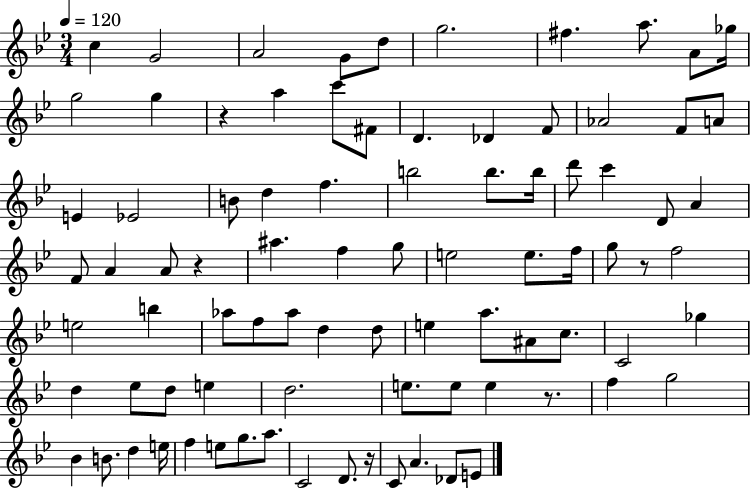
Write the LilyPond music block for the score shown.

{
  \clef treble
  \numericTimeSignature
  \time 3/4
  \key bes \major
  \tempo 4 = 120
  c''4 g'2 | a'2 g'8 d''8 | g''2. | fis''4. a''8. a'8 ges''16 | \break g''2 g''4 | r4 a''4 c'''8 fis'8 | d'4. des'4 f'8 | aes'2 f'8 a'8 | \break e'4 ees'2 | b'8 d''4 f''4. | b''2 b''8. b''16 | d'''8 c'''4 d'8 a'4 | \break f'8 a'4 a'8 r4 | ais''4. f''4 g''8 | e''2 e''8. f''16 | g''8 r8 f''2 | \break e''2 b''4 | aes''8 f''8 aes''8 d''4 d''8 | e''4 a''8. ais'8 c''8. | c'2 ges''4 | \break d''4 ees''8 d''8 e''4 | d''2. | e''8. e''8 e''4 r8. | f''4 g''2 | \break bes'4 b'8. d''4 e''16 | f''4 e''8 g''8. a''8. | c'2 d'8. r16 | c'8 a'4. des'8 e'8 | \break \bar "|."
}